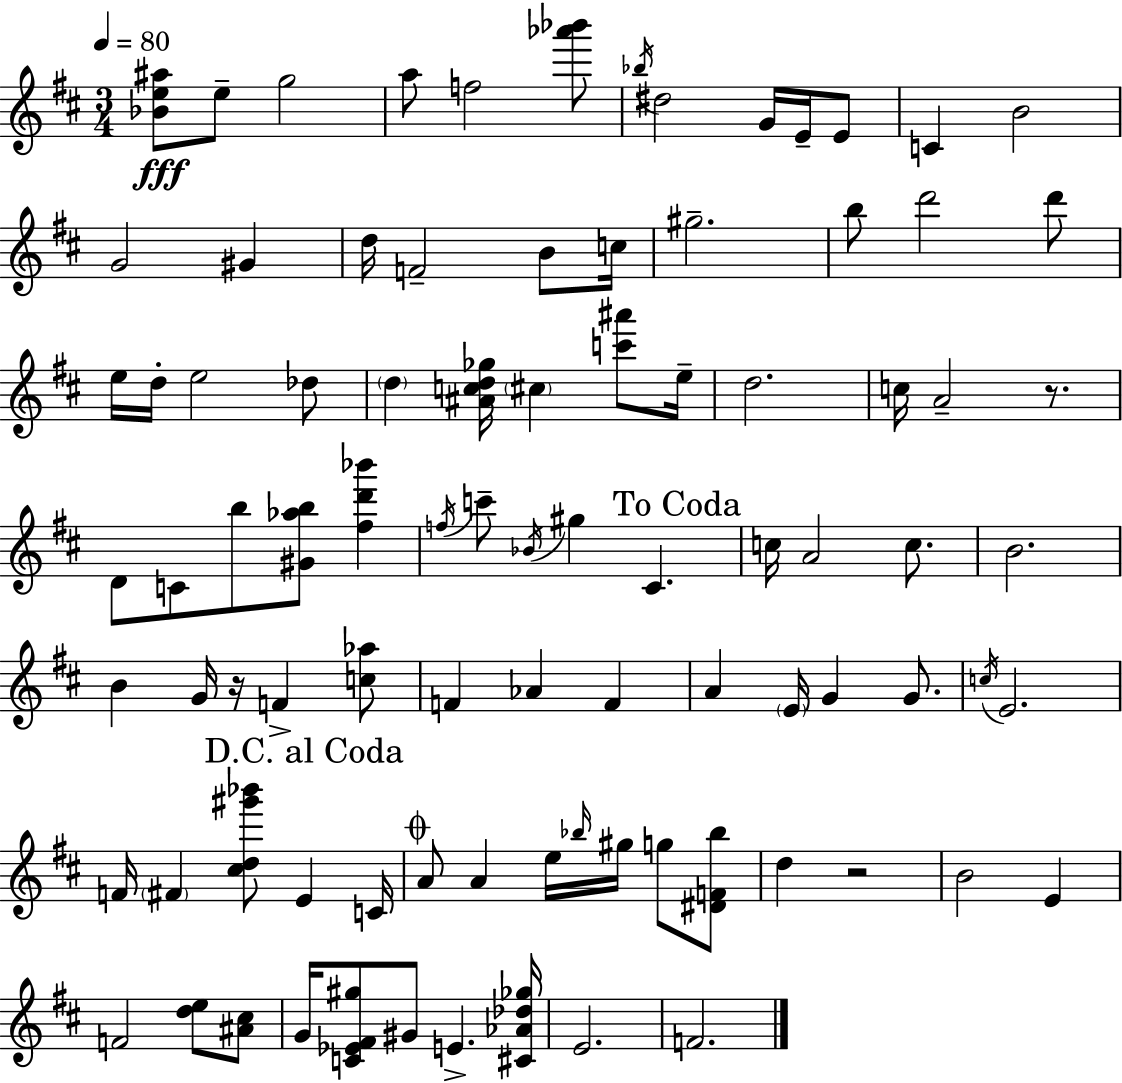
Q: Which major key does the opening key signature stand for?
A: D major